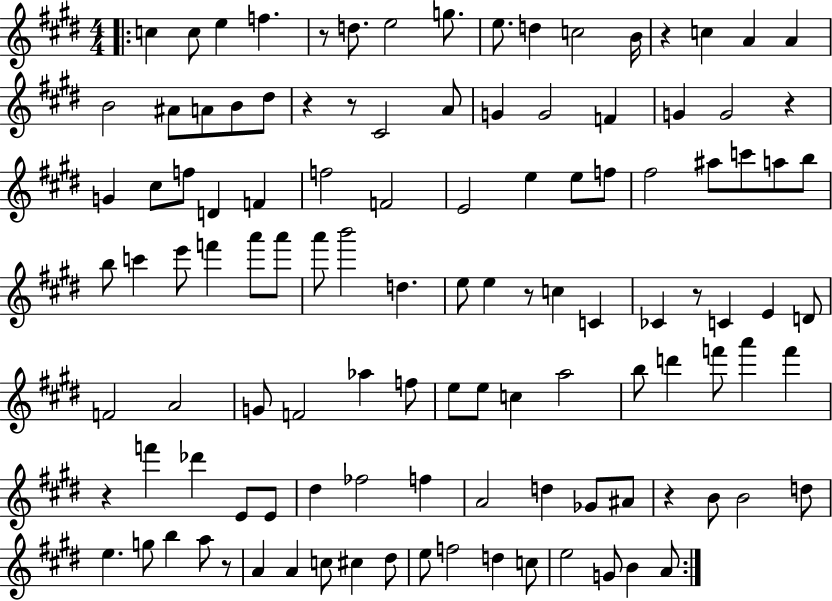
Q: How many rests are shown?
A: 10